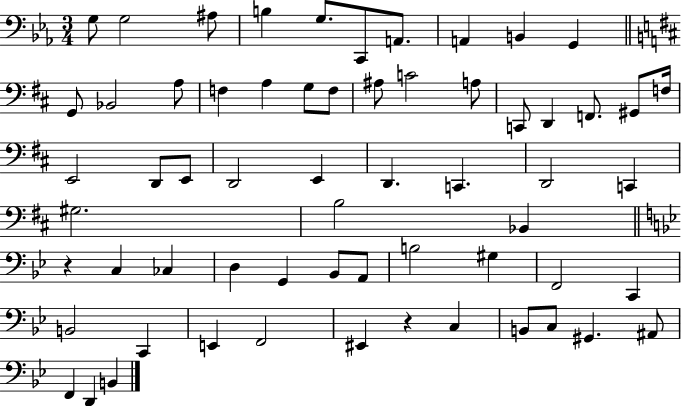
X:1
T:
M:3/4
L:1/8
K:Eb clef=bass
G, G,4 ^A, | =B,2 G,3/2 C,, =A,,3/2 | =A,,2 =B,,2 G,,2 ||
K:D clef=bass
G,, _B,,4 A, | =F,2 A,2 G, =F, | ^A, =C4 =A, | =C,, D,,2 =F,,3/2 ^G,, =F,/2 |
E,,4 D,, E,, | D,,4 E,,2 | D,,3 =C,,3 | D,,4 =C,,2 |
^G,6 | B,4 _B,,2 ||
K:Gm clef=bass
z2 C,2 _C,2 | D,2 G,,2 B,, A,, | =B,4 ^G,2 | F,,4 C,,2 |
=B,,4 C,,2 | =E,,2 F,,4 | ^E,,2 z2 C,2 | =B,, C, ^G,,3 ^A,, |
F,,2 D,,2 =B,,2 |]